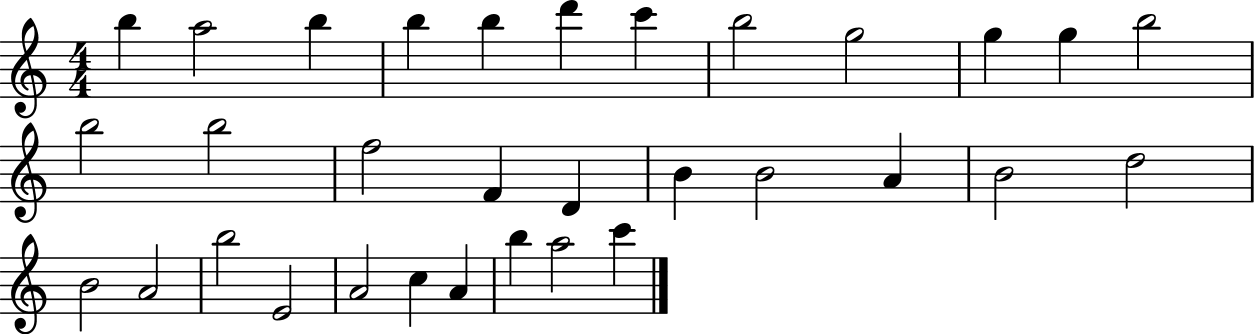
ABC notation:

X:1
T:
M:4/4
L:1/8
K:C
b2 a4 b2 | b2 b2 d'2 c'2 | b4 g4 | g2 g2 b4 |
b4 b4 | f4 F2 D2 | B2 B4 A2 | B4 d4 |
B4 A4 | b4 E4 | A4 c2 A2 | b2 a4 c'2 |]